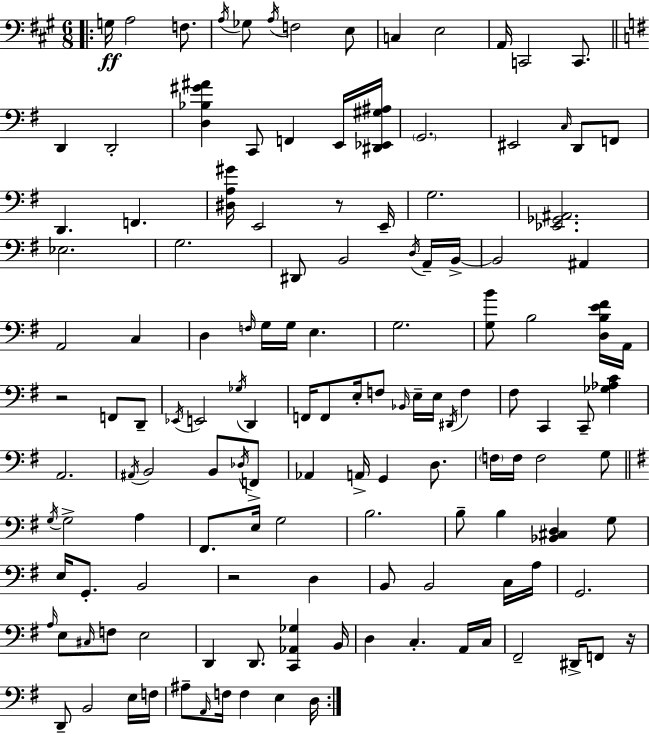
{
  \clef bass
  \numericTimeSignature
  \time 6/8
  \key a \major
  \repeat volta 2 { \bar ".|:" g16\ff a2 f8. | \acciaccatura { a16 } ges8 \acciaccatura { a16 } f2 e8 | c4 e2 | a,16 c,2 c,8. | \break \bar "||" \break \key g \major d,4 d,2-. | <d bes gis' ais'>4 c,8 f,4 e,16 <dis, ees, gis ais>16 | \parenthesize g,2. | eis,2 \grace { c16 } d,8 f,8 | \break d,4. f,4. | <dis a gis'>16 e,2 r8 e,16-- | g2. | <ees, ges, ais,>2. | \break ees2. | g2. | dis,8 b,2 \acciaccatura { d16 } a,16-- b,16->~ | b,2 ais,4 | \break a,2 c4 | d4 \grace { f16 } g16 g16 e4. | g2. | <g b'>8 b2 <d b e' fis'>16 a,16 | \break r2 f,8 d,8-- | \acciaccatura { ees,16 } e,2 \acciaccatura { ges16 } d,4 | f,16 f,8 e16-. f8 \grace { bes,16 } e16-- e16 \acciaccatura { dis,16 } f4 | fis8 c,4 c,8-- <ges aes c'>4 | \break a,2. | \acciaccatura { ais,16 } b,2 b,8 \acciaccatura { des16 } f,8-> | aes,4 a,16-> g,4 d8. | \parenthesize f16 f16 f2 g8 | \break \bar "||" \break \key g \major \acciaccatura { g16 } g2-> a4 | fis,8. e16 g2 | b2. | b8-- b4 <bes, cis d>4 g8 | \break e16 g,8.-. b,2 | r2 d4 | b,8 b,2 c16 a16 | g,2. | \break \grace { a16 } e8 \grace { cis16 } f8 e2 | d,4 d,8. <c, aes, ges>4 b,16 | d4 c4.-. a,16 c16 | fis,2-- dis,16-> f,8 r16 | \break d,8-- b,2 e16 f16 | ais8-- \grace { a,16 } f16 f4 e4 d16 | }
}